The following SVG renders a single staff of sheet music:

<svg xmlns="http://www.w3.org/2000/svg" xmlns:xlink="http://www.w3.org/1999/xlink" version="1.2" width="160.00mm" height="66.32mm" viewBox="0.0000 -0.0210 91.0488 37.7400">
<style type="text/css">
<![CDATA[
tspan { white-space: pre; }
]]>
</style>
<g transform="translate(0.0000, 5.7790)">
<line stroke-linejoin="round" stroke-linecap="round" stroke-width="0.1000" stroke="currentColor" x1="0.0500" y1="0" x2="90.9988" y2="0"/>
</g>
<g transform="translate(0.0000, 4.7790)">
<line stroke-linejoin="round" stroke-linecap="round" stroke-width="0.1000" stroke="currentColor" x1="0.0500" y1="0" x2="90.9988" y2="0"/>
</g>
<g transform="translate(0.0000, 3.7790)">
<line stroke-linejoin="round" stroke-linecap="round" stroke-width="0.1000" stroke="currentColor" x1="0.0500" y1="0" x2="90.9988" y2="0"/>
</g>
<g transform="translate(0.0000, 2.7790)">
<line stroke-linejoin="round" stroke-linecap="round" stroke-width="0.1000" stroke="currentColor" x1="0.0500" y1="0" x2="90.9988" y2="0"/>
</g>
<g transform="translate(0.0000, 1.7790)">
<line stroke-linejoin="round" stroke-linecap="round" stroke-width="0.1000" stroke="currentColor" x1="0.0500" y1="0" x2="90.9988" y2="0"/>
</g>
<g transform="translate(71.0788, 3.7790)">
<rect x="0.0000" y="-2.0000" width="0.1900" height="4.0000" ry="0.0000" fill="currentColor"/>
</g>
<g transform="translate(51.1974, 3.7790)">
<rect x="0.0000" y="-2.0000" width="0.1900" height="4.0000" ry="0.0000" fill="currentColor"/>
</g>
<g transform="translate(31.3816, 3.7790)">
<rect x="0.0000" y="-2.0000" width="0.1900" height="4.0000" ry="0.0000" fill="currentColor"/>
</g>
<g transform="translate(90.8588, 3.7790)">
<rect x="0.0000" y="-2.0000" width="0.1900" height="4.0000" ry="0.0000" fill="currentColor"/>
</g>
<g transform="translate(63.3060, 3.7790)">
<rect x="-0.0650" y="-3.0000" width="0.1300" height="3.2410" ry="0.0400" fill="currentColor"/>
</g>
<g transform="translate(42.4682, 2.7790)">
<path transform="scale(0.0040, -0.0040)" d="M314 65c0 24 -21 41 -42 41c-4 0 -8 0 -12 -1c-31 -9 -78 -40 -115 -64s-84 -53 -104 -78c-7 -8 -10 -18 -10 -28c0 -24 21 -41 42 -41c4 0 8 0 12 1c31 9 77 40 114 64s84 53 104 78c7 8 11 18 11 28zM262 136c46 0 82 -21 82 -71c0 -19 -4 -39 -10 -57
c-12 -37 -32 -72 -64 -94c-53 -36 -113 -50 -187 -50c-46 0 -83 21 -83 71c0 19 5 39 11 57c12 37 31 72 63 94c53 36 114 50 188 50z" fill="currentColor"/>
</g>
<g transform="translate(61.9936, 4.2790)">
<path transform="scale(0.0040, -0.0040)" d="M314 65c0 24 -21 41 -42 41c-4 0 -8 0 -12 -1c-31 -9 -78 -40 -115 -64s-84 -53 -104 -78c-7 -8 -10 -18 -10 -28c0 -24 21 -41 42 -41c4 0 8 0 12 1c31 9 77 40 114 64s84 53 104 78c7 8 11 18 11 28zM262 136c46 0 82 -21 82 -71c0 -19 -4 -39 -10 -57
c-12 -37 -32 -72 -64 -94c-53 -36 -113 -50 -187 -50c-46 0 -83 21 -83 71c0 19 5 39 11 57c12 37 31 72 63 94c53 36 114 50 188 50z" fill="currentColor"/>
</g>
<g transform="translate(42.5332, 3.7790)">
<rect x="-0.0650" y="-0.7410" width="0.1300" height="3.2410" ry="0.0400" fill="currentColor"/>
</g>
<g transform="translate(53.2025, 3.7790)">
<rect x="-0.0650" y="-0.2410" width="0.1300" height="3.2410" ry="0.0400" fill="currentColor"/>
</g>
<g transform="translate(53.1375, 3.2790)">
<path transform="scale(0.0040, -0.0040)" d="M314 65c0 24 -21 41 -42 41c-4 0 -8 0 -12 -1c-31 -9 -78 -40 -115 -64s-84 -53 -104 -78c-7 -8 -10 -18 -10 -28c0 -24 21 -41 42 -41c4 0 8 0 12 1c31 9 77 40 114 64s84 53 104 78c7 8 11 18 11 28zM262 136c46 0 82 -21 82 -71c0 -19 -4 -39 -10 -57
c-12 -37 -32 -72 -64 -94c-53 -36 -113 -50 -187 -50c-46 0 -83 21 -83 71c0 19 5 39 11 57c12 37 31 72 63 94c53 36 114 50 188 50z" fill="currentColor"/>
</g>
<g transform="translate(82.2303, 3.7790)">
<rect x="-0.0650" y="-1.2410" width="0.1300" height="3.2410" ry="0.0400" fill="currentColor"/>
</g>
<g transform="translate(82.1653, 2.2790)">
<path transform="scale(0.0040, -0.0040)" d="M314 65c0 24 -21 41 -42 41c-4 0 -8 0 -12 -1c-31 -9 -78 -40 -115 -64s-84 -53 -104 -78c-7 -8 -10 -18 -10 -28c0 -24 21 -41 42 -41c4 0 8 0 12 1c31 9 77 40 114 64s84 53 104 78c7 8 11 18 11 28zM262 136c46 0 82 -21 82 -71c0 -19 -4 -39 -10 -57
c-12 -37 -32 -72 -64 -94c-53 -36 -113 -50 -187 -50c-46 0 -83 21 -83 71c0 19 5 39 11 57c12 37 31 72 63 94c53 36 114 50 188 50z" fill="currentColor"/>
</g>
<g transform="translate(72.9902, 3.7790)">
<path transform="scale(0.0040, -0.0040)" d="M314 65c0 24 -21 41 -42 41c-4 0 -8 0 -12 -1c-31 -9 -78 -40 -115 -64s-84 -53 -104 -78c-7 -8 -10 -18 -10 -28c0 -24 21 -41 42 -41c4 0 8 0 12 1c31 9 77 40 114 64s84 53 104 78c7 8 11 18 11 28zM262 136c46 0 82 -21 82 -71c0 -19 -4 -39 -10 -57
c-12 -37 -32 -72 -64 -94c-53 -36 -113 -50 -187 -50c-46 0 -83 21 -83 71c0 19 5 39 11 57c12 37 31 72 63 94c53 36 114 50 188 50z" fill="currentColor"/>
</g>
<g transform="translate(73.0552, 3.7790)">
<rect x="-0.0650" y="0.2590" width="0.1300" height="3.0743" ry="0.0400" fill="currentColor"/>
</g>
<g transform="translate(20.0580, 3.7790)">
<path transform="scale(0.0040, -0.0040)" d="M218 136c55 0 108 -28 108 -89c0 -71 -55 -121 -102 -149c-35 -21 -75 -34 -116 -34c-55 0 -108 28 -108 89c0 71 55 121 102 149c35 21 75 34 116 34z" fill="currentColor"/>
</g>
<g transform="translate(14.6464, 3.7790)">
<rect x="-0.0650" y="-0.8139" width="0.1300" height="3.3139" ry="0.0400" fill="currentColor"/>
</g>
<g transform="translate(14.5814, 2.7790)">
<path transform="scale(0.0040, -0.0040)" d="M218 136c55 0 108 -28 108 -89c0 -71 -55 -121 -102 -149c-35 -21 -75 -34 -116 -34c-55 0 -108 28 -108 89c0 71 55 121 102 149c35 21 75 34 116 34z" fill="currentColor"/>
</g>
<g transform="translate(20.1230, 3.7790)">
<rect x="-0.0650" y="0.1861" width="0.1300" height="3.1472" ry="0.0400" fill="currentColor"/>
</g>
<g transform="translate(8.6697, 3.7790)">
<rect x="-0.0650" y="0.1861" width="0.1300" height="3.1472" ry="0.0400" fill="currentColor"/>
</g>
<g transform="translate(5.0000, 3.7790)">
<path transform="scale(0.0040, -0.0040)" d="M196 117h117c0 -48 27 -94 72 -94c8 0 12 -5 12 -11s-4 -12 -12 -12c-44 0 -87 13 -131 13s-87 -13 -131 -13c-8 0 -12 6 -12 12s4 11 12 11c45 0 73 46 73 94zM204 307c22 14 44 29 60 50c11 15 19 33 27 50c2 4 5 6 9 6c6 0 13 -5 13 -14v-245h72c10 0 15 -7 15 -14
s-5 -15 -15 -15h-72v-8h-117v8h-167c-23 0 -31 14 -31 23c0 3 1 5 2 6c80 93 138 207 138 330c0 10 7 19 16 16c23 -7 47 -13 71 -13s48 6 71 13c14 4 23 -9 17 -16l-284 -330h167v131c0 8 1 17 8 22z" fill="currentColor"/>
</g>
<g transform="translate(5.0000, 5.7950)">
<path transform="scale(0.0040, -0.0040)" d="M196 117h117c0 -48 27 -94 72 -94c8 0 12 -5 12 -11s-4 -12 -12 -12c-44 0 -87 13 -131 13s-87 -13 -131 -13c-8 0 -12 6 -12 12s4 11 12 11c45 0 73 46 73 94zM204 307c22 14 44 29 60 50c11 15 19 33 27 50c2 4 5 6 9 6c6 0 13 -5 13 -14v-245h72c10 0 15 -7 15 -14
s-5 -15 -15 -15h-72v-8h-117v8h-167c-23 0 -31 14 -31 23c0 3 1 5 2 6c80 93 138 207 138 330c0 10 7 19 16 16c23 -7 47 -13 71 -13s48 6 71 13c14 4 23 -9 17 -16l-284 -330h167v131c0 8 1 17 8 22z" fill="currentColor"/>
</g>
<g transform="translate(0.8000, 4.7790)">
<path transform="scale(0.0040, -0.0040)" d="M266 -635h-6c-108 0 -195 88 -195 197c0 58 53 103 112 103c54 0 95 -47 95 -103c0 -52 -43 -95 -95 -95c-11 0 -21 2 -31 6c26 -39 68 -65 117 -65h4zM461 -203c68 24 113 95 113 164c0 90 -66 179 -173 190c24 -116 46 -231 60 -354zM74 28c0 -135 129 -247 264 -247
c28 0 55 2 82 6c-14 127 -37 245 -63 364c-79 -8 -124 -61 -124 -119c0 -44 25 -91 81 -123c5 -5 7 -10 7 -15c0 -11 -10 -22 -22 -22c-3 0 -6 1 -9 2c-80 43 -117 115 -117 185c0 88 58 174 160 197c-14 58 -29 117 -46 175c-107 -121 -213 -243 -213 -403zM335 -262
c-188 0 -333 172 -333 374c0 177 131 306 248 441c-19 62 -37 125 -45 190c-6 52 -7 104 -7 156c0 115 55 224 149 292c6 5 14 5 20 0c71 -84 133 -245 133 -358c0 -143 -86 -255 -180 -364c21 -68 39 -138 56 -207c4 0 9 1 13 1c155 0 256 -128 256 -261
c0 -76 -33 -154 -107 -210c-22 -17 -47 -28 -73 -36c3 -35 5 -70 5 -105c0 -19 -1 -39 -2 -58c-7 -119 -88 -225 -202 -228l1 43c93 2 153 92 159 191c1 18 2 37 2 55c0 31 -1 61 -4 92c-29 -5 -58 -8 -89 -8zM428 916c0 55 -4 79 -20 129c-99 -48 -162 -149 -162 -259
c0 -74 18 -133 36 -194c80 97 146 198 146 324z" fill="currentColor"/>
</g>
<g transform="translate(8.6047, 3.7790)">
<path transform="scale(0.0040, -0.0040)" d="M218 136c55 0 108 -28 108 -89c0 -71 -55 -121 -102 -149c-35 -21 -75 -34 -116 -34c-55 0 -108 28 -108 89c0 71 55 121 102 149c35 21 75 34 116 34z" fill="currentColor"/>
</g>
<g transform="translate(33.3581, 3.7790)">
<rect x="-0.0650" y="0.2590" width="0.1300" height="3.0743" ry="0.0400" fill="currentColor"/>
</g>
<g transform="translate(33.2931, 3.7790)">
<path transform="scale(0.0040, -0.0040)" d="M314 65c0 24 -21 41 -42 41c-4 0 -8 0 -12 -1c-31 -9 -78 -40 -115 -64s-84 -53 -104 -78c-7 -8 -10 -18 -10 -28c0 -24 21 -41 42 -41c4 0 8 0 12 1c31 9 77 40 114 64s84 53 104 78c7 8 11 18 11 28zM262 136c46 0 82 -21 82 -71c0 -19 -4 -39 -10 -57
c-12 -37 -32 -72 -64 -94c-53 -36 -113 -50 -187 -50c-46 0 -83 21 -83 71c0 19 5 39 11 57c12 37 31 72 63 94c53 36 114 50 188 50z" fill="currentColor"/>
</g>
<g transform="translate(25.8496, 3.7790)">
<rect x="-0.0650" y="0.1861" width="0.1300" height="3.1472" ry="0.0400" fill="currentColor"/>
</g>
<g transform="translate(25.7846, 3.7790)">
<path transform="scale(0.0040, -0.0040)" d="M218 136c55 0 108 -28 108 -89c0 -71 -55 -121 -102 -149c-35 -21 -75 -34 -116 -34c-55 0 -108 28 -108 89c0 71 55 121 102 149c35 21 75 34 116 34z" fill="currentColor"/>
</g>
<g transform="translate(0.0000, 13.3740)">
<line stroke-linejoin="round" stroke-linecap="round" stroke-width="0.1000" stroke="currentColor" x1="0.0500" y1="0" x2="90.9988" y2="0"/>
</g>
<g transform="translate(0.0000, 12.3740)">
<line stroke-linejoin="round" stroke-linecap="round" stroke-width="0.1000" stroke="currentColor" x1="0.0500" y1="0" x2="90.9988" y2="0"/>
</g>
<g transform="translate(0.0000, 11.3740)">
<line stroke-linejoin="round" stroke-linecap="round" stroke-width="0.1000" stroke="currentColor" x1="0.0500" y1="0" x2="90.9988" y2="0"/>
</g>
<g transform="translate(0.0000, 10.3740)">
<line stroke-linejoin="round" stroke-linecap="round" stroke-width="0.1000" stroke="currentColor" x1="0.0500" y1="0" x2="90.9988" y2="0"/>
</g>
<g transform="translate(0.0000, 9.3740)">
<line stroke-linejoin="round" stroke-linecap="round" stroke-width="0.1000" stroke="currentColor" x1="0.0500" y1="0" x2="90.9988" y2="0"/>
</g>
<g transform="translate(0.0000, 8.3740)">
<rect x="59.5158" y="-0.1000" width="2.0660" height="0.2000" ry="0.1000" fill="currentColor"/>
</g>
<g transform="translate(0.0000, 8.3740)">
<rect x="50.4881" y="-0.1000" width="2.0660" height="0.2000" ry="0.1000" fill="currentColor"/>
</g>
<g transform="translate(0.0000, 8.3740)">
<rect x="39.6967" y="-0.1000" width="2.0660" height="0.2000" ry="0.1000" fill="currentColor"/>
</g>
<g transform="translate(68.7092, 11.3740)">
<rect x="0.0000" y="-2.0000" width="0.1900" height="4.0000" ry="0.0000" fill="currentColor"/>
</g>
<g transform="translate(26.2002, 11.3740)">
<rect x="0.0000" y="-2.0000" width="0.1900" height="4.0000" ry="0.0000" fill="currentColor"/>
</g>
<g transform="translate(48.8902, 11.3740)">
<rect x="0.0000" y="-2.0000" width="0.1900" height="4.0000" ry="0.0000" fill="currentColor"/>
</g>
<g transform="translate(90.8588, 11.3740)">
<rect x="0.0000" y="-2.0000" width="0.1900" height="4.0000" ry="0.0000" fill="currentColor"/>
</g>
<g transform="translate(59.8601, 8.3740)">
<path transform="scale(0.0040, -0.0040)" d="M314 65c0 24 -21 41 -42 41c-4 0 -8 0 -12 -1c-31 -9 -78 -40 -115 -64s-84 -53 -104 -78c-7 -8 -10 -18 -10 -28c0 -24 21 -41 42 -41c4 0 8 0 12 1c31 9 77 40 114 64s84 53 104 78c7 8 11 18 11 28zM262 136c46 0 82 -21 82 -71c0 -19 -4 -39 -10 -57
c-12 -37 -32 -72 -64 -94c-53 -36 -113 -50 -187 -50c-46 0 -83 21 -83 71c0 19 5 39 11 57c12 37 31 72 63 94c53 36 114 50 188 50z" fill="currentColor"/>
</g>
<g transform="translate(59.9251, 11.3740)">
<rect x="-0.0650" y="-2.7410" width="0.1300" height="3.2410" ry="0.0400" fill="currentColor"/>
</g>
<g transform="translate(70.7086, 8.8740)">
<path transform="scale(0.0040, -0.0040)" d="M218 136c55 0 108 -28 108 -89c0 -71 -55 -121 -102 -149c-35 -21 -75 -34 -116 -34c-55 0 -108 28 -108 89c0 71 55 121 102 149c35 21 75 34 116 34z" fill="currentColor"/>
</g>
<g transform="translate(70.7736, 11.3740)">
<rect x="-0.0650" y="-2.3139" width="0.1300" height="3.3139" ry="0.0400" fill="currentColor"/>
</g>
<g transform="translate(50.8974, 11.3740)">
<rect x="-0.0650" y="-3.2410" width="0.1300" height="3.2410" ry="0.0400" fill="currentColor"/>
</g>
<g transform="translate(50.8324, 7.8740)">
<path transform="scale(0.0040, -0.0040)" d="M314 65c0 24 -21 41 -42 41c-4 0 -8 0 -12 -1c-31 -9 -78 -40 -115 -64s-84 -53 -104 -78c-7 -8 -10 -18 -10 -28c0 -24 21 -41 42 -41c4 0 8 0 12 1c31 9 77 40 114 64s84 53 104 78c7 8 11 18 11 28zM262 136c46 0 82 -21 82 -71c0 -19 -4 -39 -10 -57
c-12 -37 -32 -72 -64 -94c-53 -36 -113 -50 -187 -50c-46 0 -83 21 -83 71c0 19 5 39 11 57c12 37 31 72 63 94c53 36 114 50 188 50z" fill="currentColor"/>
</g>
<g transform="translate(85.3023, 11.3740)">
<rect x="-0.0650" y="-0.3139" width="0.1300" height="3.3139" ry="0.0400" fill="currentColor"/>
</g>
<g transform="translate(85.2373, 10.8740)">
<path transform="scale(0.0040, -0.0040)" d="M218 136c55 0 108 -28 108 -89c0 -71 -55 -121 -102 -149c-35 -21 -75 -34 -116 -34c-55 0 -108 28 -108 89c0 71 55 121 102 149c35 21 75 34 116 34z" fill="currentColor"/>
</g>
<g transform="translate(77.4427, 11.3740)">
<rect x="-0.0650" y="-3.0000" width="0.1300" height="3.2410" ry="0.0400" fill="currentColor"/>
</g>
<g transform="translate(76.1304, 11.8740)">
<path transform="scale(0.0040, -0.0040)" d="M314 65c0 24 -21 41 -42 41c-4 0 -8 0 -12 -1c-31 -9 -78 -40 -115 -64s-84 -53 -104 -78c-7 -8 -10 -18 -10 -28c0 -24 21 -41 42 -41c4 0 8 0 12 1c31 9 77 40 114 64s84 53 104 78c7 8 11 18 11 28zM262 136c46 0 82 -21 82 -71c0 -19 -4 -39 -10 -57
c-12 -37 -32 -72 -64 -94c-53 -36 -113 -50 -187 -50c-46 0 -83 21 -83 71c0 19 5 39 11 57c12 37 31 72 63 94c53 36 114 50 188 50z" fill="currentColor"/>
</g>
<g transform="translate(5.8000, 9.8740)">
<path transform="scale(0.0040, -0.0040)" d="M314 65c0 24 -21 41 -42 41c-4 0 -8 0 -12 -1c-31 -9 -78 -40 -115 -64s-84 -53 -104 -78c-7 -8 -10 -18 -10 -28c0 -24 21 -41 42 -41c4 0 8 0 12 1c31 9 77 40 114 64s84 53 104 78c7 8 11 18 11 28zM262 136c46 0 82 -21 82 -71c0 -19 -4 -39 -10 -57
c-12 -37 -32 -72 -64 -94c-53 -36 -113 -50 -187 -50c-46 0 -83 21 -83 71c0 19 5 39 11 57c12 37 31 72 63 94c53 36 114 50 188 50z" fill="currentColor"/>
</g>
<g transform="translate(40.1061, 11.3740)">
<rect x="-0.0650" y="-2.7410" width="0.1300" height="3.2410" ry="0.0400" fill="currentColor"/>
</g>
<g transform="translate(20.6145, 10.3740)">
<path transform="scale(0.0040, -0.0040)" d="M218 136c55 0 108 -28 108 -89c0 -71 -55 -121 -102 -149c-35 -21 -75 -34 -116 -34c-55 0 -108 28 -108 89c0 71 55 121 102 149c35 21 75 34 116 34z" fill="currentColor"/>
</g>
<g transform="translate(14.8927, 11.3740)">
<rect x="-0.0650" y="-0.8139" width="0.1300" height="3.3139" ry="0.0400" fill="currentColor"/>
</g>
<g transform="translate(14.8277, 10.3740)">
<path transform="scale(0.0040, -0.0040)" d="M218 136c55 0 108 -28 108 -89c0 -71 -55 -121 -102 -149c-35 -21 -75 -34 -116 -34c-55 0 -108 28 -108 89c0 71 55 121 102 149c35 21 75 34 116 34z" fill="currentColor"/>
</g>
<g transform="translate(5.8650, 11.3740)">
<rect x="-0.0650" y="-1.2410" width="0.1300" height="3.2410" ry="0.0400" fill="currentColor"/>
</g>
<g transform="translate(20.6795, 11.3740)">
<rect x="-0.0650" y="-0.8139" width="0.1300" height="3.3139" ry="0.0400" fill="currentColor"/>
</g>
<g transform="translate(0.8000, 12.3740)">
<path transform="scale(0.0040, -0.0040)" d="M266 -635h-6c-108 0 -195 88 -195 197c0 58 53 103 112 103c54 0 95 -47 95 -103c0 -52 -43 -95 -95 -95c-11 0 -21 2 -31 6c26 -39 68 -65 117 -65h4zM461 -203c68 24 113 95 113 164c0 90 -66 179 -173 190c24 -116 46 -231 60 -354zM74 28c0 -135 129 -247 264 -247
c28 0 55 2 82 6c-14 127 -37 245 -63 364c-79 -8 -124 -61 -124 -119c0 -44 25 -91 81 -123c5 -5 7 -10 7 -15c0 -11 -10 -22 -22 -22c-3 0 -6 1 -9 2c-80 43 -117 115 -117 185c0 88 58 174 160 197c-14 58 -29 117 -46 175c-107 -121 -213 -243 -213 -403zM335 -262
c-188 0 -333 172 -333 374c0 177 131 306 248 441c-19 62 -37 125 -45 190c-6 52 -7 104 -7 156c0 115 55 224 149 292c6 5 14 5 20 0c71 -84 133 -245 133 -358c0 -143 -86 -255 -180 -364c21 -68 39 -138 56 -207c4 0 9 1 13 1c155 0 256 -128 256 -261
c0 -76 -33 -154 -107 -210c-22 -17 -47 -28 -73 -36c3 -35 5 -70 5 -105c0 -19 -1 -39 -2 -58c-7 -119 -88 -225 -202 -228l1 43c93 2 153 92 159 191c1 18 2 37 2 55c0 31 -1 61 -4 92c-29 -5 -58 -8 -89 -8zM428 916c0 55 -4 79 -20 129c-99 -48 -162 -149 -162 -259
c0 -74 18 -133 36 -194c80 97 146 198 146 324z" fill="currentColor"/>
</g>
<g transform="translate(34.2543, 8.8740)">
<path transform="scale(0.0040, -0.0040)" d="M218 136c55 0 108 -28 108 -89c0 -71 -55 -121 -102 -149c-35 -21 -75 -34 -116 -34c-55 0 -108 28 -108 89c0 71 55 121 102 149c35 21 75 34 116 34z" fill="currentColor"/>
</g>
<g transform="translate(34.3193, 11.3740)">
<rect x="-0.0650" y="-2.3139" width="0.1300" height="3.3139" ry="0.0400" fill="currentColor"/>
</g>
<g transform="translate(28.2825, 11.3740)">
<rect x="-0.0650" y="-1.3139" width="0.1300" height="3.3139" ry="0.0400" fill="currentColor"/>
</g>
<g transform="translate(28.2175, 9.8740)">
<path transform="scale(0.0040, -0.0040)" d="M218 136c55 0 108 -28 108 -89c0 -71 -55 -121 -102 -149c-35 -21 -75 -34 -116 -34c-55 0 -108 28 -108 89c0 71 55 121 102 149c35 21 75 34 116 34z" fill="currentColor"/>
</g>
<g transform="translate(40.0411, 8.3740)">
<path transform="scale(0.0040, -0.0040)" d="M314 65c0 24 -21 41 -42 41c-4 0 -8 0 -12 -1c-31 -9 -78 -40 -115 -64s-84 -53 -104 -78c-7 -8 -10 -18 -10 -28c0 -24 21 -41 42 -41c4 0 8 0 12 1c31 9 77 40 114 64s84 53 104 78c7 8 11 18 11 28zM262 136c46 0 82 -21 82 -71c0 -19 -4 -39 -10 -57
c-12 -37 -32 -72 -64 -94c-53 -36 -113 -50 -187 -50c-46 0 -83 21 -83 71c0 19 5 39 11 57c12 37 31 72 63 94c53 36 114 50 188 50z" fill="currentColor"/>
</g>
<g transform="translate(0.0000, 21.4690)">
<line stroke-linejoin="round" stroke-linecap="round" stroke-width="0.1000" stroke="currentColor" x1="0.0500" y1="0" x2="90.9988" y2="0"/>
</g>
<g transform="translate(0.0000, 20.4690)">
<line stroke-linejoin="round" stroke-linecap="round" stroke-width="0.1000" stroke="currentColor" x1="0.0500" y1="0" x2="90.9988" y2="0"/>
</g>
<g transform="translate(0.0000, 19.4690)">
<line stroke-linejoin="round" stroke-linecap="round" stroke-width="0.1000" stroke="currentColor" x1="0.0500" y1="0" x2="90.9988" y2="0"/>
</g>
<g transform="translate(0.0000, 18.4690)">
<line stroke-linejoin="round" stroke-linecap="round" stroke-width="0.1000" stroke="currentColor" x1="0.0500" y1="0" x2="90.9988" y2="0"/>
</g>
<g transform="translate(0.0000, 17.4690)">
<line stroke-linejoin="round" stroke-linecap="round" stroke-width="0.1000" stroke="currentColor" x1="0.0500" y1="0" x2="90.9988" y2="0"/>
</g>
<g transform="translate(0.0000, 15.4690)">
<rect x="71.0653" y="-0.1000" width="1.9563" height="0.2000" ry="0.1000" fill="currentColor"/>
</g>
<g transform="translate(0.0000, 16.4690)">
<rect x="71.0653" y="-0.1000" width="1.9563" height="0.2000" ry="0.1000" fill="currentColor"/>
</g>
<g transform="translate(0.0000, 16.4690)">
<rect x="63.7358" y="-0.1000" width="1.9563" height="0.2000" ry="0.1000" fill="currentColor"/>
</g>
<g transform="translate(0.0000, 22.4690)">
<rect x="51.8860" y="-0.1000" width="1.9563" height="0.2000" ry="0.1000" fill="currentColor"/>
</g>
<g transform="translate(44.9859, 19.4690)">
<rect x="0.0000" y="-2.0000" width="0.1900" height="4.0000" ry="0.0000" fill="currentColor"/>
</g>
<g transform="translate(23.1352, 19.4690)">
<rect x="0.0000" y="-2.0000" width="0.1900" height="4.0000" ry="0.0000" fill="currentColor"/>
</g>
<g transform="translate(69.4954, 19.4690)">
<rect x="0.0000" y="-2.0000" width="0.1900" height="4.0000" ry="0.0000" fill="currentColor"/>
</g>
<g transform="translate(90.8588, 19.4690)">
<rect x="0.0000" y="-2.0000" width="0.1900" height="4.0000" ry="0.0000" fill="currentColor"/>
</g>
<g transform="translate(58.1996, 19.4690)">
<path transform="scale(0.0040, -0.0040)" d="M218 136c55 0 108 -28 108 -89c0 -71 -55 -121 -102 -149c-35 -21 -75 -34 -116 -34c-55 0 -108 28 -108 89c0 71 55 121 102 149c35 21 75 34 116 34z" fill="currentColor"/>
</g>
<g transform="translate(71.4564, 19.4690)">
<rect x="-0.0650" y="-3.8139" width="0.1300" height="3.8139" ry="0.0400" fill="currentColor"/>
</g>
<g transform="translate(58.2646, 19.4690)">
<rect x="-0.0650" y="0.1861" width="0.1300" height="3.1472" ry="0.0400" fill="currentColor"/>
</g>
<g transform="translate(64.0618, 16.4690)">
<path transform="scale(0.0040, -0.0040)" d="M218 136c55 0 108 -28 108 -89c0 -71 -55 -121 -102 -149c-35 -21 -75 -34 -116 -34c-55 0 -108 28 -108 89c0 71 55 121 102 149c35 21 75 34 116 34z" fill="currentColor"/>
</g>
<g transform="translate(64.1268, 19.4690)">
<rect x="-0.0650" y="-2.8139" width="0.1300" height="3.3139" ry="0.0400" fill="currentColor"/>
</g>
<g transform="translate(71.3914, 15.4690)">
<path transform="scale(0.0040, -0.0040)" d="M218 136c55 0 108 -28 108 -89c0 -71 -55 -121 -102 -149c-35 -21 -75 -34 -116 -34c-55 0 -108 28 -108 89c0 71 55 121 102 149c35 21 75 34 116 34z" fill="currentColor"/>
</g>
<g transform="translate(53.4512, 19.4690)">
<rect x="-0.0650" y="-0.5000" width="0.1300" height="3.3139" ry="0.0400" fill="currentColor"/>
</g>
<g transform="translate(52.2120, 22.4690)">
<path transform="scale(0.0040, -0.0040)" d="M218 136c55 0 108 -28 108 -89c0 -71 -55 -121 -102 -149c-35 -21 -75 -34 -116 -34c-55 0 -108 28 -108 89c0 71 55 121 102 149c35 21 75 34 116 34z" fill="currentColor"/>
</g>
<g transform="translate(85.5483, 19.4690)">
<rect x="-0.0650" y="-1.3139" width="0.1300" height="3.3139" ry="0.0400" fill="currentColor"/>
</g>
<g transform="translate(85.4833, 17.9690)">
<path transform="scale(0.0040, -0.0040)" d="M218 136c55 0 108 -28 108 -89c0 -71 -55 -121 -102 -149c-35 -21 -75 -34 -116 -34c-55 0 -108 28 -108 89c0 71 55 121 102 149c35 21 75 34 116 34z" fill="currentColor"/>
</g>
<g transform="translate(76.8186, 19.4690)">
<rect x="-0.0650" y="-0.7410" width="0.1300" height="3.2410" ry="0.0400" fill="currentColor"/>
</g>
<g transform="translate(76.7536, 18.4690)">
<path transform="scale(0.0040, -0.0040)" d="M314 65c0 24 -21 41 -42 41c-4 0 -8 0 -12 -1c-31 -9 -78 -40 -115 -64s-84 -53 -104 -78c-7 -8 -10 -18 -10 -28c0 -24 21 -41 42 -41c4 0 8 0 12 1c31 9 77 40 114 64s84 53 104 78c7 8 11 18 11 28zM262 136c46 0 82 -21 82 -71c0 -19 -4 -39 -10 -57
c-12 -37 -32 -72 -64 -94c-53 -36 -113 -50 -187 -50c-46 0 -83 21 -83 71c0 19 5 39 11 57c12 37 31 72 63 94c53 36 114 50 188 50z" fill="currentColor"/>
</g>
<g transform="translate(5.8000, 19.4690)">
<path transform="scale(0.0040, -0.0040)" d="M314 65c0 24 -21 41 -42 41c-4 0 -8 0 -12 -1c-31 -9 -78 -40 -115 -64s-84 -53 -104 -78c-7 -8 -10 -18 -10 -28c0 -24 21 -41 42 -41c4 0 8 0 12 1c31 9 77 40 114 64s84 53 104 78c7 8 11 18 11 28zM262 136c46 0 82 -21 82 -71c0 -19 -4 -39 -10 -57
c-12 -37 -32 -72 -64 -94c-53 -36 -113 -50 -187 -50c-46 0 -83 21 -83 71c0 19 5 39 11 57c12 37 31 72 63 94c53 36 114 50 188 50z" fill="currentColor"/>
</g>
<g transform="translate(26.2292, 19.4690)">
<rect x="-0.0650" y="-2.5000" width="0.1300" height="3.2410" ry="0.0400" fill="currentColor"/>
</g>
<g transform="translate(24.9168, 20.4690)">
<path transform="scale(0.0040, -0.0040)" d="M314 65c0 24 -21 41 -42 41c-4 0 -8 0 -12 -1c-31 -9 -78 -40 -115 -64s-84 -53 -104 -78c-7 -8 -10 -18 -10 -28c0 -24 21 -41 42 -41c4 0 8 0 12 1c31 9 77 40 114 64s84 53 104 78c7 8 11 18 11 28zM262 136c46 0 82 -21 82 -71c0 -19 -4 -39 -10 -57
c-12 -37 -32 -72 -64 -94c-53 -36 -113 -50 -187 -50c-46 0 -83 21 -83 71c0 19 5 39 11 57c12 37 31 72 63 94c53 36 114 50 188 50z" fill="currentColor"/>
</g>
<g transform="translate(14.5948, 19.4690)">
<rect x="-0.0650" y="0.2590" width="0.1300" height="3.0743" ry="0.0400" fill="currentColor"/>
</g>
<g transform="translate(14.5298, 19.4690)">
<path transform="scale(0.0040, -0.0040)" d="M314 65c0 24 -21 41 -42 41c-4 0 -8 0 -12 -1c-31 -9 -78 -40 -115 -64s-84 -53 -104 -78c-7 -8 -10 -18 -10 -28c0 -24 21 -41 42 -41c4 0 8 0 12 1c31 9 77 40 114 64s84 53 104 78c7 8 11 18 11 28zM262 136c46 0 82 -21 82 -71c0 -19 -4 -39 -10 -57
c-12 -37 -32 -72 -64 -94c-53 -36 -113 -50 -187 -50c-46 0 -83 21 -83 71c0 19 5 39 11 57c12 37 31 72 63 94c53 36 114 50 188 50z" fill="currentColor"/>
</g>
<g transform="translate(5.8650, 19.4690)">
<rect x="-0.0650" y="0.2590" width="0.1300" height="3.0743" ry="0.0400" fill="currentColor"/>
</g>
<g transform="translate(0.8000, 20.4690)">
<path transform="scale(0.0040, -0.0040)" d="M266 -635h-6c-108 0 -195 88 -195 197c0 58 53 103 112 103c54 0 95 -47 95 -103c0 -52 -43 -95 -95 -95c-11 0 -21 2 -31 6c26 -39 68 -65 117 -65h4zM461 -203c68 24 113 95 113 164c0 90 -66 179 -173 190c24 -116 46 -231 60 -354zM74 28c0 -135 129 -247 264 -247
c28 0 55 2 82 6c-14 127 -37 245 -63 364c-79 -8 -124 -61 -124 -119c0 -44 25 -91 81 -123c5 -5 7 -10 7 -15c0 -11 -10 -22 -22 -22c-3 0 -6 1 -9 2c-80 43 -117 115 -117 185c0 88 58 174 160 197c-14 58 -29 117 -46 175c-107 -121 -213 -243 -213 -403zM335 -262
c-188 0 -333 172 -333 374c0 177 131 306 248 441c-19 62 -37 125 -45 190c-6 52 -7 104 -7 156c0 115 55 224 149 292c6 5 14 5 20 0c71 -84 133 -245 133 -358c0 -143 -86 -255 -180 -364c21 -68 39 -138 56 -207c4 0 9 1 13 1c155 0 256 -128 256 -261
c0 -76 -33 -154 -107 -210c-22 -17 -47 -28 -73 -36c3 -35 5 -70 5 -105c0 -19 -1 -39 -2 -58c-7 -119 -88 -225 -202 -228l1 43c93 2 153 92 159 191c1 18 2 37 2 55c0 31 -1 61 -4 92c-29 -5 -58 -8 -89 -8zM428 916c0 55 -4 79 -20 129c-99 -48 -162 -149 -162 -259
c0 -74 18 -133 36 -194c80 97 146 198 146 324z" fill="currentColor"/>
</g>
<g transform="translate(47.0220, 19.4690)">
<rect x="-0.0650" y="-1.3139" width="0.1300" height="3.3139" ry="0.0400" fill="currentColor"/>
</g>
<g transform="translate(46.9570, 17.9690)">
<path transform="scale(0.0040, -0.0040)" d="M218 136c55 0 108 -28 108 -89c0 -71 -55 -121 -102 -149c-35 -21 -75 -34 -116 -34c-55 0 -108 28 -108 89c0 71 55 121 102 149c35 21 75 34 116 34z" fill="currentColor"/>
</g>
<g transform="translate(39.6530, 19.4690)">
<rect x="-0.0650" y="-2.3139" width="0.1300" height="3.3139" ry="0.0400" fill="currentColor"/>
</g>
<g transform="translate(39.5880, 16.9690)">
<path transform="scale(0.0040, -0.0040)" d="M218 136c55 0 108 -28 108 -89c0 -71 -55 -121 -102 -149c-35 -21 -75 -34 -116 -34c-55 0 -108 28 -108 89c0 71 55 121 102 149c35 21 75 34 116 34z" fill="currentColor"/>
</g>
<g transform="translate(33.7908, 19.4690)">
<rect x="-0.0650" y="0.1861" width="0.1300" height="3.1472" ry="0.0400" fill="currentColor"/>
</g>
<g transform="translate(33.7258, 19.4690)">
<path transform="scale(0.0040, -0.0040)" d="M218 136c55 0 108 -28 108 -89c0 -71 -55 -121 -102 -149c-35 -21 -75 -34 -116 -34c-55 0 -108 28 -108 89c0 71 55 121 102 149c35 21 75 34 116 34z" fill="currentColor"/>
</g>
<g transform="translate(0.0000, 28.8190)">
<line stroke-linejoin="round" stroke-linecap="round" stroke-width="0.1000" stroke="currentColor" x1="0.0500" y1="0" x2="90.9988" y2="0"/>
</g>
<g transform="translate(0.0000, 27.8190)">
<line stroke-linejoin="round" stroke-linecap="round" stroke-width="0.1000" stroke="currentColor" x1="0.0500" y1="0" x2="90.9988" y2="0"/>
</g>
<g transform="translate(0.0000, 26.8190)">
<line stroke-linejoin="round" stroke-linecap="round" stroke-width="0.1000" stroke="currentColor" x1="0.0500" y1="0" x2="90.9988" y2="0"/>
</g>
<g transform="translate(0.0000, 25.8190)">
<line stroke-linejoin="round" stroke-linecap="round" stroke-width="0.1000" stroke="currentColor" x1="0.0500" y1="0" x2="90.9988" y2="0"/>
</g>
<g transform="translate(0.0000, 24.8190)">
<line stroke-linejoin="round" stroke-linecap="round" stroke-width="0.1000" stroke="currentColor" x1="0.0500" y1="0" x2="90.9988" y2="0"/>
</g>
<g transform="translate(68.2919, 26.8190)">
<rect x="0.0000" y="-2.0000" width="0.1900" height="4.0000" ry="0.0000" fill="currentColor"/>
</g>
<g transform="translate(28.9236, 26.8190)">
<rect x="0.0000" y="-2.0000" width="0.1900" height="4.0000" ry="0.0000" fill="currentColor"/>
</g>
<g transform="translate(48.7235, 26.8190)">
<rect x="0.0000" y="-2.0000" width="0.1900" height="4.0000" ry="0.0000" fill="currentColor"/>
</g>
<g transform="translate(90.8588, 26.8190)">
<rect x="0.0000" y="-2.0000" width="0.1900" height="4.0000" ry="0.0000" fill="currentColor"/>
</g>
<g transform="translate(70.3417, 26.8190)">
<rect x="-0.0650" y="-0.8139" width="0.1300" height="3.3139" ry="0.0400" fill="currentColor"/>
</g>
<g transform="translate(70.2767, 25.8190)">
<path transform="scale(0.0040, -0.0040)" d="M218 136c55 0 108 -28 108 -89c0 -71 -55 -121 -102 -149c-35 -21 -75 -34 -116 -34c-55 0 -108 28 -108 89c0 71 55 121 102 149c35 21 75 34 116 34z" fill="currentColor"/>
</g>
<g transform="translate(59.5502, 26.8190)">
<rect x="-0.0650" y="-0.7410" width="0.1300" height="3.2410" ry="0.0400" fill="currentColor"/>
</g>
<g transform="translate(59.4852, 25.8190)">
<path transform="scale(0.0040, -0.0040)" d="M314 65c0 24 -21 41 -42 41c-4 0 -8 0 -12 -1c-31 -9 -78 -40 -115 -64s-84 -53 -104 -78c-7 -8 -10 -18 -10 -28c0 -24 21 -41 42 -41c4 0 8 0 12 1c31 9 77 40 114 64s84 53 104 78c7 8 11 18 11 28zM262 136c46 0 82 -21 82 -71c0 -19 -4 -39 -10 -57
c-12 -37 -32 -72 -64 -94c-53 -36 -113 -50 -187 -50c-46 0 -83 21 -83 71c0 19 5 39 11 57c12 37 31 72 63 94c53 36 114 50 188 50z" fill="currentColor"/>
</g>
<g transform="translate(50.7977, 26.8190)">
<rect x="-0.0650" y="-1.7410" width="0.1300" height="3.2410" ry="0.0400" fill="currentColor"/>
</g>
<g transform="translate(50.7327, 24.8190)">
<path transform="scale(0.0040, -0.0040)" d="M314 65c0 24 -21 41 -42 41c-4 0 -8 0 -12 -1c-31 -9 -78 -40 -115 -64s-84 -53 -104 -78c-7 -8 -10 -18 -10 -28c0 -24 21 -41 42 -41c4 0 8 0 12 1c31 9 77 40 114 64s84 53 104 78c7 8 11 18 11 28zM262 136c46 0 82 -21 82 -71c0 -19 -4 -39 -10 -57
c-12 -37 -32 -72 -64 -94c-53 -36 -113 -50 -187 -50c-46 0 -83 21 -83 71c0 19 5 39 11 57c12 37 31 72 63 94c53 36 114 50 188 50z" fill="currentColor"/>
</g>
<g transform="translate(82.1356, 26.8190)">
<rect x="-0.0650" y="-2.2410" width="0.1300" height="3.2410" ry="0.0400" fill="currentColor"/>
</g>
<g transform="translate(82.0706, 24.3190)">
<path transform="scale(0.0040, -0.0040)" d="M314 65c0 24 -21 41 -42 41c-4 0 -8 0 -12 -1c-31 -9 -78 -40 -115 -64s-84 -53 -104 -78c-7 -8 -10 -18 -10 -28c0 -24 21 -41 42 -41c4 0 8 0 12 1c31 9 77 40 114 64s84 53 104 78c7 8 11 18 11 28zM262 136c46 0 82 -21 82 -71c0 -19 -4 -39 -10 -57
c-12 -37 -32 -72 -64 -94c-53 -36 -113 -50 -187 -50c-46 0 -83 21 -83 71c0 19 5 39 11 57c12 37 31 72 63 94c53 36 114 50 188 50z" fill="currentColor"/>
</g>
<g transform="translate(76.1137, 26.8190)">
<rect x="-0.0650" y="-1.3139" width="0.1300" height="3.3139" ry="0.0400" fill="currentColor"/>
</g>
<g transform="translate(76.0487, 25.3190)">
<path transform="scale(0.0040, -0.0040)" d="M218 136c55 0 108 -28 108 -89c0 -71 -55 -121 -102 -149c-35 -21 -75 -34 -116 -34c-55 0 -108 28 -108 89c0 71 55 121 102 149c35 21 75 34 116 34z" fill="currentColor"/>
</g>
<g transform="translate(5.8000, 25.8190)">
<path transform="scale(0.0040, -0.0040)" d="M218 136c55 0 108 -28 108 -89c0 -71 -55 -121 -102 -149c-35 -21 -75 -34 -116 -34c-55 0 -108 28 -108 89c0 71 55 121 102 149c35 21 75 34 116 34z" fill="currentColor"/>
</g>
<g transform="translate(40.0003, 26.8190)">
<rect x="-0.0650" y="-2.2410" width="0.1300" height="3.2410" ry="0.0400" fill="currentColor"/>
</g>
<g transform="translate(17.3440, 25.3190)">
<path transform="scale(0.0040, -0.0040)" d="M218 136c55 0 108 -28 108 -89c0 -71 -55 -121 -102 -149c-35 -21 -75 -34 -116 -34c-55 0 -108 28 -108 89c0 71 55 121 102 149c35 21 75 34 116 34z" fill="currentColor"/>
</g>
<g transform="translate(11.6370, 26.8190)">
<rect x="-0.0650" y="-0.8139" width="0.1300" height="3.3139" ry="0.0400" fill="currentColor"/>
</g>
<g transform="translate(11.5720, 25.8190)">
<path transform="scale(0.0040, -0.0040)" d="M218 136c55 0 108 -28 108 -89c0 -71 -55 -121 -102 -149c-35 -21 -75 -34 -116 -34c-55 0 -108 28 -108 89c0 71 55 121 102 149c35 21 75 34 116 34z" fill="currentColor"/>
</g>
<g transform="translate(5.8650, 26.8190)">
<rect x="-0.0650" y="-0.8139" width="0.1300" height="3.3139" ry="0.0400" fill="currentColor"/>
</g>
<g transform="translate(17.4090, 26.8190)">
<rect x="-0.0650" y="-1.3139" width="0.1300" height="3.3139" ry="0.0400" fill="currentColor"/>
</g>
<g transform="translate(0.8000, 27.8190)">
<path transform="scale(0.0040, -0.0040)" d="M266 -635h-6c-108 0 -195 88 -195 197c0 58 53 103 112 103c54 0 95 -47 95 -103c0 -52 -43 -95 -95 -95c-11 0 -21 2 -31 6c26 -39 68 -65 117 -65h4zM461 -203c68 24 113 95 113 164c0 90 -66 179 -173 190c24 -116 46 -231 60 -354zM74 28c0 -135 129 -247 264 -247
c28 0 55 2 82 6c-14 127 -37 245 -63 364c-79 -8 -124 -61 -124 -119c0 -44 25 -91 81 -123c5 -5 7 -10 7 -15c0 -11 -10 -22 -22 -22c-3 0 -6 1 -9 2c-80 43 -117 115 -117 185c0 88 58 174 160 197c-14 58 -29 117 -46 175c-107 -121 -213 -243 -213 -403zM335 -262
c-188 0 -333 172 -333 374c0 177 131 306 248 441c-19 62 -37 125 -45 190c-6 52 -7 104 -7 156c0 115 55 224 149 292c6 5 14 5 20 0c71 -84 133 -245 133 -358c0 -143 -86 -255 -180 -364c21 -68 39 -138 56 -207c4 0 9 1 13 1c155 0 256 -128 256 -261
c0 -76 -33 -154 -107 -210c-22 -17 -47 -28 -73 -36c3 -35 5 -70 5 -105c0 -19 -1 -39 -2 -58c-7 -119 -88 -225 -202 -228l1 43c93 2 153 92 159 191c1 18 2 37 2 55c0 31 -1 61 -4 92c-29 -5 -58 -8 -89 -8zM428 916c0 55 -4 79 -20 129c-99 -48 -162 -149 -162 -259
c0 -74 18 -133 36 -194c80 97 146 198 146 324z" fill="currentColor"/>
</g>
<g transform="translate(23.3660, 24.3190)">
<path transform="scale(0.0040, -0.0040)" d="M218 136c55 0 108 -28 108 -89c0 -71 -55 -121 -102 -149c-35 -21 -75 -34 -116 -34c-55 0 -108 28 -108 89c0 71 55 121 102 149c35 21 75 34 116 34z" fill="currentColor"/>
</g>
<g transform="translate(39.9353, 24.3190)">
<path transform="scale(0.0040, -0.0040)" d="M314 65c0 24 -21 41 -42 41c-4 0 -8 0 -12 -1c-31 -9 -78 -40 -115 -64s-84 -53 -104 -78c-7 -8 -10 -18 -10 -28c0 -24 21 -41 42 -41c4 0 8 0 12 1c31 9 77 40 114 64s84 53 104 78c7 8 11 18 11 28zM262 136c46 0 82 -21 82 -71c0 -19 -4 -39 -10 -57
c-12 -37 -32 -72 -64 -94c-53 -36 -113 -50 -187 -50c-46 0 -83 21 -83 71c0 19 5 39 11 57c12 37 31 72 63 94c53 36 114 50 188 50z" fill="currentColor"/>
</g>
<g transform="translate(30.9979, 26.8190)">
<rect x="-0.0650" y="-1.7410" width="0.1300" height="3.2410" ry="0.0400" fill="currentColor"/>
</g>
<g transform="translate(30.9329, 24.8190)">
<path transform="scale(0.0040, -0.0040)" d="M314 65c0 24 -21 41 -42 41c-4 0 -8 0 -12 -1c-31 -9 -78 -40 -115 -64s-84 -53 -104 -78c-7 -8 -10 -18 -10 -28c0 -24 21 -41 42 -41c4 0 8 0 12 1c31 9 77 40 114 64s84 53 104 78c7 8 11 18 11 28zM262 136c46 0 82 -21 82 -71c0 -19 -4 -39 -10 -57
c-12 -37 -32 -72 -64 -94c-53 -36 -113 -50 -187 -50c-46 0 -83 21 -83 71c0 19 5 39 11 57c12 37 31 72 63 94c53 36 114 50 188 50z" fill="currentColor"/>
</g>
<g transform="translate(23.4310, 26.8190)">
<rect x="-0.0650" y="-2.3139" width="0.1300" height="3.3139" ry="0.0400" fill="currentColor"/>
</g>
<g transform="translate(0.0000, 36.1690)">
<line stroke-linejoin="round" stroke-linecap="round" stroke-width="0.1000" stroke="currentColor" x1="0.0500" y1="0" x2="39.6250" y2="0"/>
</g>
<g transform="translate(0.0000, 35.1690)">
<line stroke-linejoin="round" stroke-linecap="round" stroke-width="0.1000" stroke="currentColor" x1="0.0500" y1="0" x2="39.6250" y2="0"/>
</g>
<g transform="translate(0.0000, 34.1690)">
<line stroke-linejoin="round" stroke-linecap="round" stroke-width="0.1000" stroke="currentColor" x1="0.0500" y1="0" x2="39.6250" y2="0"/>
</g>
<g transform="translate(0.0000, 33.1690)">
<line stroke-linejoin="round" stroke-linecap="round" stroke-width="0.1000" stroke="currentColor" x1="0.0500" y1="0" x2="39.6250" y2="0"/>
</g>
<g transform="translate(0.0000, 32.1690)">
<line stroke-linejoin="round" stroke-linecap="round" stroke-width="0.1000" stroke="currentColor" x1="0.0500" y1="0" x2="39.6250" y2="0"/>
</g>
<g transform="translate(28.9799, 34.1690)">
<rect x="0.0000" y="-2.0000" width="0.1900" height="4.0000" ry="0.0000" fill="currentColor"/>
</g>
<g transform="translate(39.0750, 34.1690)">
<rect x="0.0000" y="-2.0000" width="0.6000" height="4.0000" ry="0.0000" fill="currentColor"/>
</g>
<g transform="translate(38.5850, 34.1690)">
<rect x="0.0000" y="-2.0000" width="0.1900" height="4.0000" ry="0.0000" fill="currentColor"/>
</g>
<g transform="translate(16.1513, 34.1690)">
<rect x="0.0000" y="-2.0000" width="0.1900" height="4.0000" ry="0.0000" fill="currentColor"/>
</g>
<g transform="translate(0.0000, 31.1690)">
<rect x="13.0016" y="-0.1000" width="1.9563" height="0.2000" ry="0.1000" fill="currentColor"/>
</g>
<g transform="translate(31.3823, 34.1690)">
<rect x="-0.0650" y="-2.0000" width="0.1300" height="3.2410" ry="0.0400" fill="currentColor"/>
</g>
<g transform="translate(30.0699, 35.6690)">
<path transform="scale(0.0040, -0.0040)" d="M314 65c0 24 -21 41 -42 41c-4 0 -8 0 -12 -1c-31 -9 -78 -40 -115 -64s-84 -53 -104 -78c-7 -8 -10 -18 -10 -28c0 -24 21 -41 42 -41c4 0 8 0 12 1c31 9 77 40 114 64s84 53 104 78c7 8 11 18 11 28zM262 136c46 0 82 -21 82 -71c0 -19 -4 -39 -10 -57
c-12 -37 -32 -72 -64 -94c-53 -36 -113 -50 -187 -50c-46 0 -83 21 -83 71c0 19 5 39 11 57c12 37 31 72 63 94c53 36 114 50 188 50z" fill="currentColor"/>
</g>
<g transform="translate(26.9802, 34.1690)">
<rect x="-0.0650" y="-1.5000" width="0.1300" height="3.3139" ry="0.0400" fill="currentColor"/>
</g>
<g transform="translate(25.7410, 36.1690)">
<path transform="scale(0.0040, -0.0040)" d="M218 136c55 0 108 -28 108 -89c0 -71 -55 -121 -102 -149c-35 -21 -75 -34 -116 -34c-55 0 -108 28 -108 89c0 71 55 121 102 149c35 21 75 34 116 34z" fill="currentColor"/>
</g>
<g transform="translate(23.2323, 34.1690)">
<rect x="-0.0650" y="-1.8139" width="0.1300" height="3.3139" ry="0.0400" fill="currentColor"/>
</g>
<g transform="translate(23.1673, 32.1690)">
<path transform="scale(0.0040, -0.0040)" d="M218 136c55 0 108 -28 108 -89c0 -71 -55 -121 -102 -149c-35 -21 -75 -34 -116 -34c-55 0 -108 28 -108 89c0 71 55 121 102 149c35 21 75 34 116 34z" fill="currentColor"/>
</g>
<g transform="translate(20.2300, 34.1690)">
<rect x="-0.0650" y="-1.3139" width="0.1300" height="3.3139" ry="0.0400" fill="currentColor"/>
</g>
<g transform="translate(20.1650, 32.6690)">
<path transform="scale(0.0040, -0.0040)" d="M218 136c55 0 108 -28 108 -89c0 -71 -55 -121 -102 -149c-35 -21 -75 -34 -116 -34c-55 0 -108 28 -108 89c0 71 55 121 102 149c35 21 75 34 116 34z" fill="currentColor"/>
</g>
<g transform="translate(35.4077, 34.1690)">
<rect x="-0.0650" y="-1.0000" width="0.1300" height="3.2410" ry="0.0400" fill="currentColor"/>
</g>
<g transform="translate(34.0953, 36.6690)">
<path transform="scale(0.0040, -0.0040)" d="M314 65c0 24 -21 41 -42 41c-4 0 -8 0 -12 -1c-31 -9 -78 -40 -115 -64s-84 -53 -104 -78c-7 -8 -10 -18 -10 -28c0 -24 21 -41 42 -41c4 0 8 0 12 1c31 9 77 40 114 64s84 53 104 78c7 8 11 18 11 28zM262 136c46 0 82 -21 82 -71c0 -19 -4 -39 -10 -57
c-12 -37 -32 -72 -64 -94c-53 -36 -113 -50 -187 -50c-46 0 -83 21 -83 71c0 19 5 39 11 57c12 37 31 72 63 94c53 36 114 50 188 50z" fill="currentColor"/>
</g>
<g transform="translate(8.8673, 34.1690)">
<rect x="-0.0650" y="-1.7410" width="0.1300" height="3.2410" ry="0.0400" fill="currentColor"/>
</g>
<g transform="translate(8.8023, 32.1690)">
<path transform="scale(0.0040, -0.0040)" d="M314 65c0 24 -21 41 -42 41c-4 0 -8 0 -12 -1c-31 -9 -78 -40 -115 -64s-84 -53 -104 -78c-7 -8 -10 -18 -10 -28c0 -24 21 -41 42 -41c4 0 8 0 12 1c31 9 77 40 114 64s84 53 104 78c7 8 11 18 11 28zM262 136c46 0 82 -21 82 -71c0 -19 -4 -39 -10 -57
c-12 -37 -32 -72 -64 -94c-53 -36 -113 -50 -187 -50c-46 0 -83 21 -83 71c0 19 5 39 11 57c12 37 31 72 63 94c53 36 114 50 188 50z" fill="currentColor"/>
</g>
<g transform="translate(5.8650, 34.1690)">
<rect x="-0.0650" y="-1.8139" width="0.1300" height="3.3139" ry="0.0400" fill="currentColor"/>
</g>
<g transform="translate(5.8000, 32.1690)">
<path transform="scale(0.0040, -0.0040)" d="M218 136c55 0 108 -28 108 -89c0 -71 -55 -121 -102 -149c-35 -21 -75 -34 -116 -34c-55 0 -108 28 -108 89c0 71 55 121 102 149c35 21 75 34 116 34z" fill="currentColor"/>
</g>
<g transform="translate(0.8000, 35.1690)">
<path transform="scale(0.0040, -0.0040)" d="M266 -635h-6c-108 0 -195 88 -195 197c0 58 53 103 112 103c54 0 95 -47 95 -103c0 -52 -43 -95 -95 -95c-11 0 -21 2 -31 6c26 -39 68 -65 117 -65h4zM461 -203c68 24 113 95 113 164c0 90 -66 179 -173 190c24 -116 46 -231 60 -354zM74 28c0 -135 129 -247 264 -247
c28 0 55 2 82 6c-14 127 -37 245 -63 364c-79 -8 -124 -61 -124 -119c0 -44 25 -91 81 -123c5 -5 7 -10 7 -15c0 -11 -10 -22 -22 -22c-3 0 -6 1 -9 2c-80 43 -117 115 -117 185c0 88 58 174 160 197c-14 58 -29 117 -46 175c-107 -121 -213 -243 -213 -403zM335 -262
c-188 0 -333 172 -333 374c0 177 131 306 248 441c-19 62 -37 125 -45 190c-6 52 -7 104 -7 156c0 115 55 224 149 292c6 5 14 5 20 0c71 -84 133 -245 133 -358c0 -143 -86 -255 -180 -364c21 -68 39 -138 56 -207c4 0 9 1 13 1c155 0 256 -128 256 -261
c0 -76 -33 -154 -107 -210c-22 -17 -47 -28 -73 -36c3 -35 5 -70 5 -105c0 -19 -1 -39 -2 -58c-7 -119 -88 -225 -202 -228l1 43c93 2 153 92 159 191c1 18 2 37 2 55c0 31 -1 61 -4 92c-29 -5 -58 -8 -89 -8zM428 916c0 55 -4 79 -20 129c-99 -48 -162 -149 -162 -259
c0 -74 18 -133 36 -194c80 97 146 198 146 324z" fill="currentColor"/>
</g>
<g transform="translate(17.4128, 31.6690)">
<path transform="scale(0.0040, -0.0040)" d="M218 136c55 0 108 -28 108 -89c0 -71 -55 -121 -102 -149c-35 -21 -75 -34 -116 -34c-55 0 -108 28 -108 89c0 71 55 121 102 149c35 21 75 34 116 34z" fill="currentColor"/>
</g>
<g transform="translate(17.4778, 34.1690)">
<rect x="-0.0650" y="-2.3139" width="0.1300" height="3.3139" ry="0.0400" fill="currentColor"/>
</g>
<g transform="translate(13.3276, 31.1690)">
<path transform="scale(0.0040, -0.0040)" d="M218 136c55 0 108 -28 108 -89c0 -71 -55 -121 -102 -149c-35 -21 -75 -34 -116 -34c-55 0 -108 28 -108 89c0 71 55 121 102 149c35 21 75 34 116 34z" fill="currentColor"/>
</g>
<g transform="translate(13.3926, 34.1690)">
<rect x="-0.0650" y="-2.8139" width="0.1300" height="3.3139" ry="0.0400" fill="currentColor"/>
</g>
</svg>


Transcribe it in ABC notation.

X:1
T:
M:4/4
L:1/8
K:C
B2 d2 B2 B2 | B4 d4 | c4 A4 | B4 e4 |
e4 d2 d2 | e2 g2 a4 | b4 a4 | g2 A4 c2 |
B4 B4 | G4 B2 g2 | e2 C2 B2 a2 | c'2 d4 e2 |
d2 d2 e2 g2 | f4 g4 | f4 d4 | d2 e2 g4 |
f2 f4 a2 | g2 e2 f2 E2 | F4 D4 |]